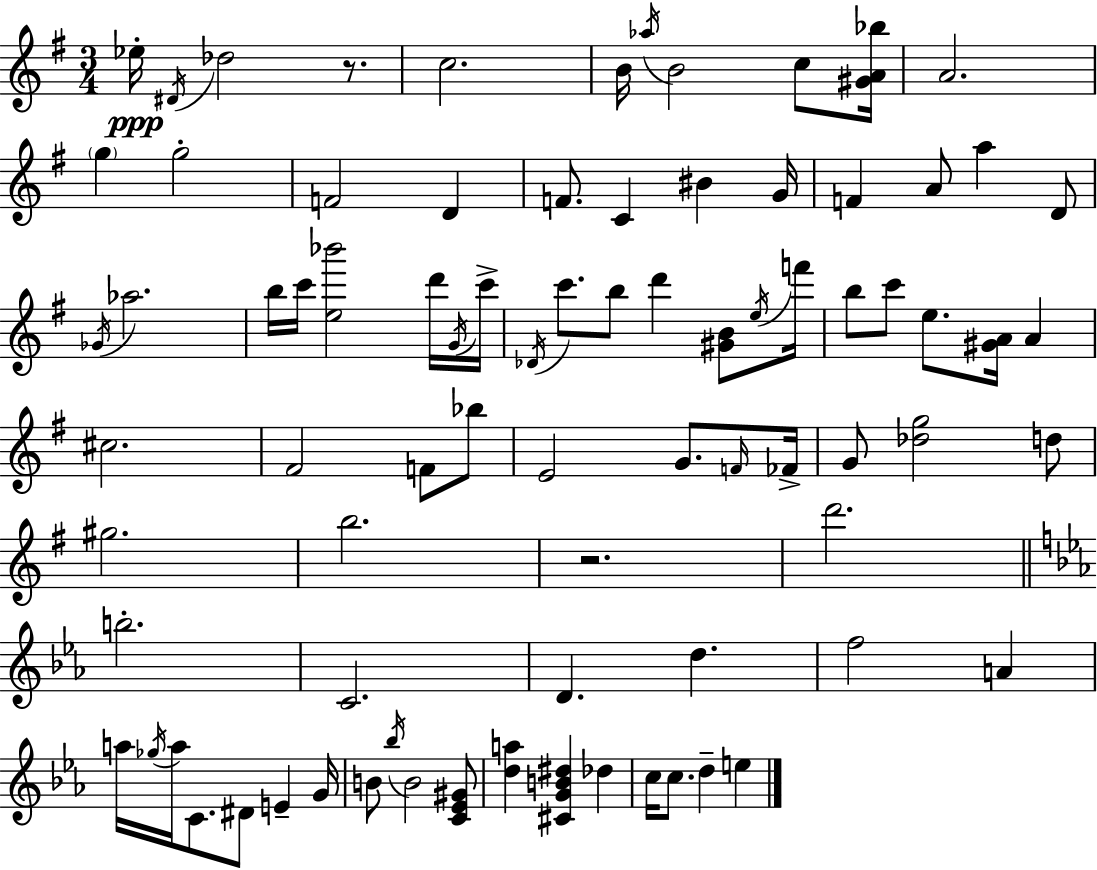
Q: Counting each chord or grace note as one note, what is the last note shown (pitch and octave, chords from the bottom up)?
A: E5